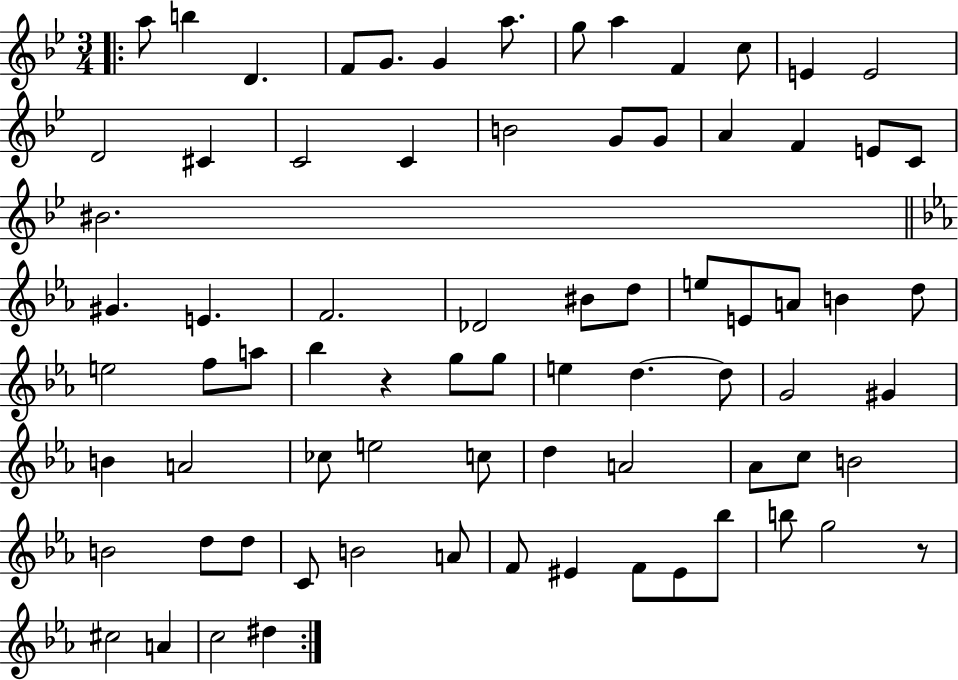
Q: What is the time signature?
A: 3/4